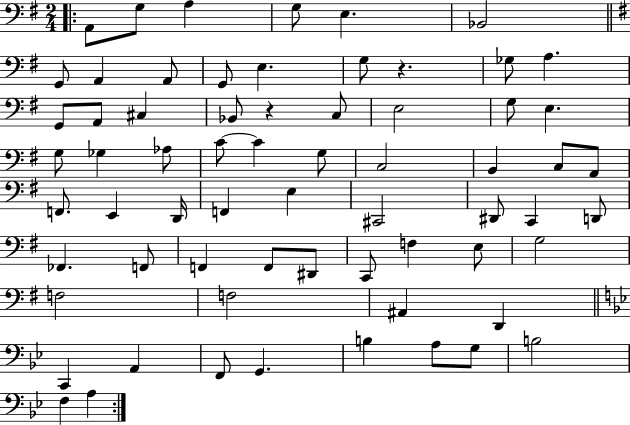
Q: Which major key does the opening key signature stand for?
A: G major